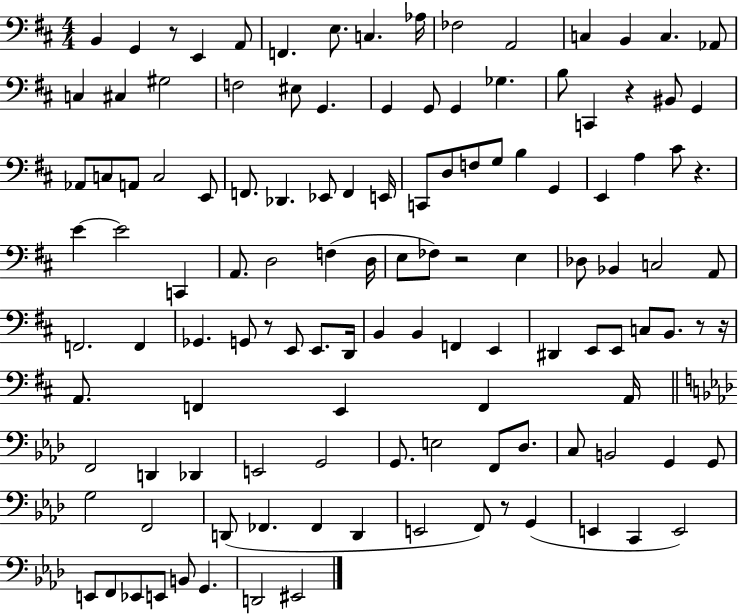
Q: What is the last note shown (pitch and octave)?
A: E#2